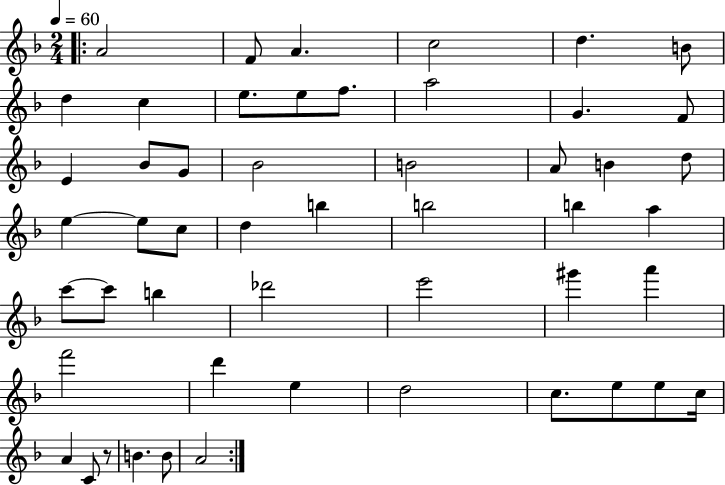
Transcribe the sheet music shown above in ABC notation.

X:1
T:
M:2/4
L:1/8
Q:1/4=60
K:F
|: A4 | F A3 | c4 | d3 =B |
d2 c2 | e3/2 e f3/2 | a4 | G3 F |
E2 B G | B4 | =B4 | A =B2 d |
e2- e c | d2 =b2 | =b4 | =b2 a2 |
c'- c' =b2 | _d'4 | e'4 | ^g'2 a'2 |
f'4 | d'2 e2 | d4 | c3/2 e e c/2 |
A2 C z | =B3 =B | A4 :|